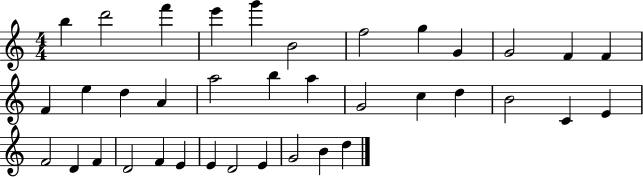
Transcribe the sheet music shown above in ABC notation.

X:1
T:
M:4/4
L:1/8
K:C
b2 d'4 f'2 | e'2 g'2 B4 | f4 g2 G2 | G4 F2 F2 |
F2 e2 d2 A2 | a4 b2 a2 | G4 c2 d2 | B4 C2 E2 |
F4 D2 F2 | D4 F2 E2 | E2 D4 E2 | G4 B2 d2 |]